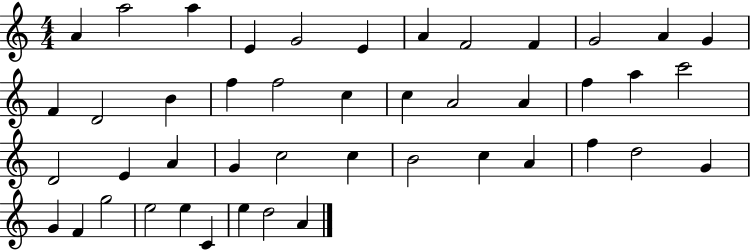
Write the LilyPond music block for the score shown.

{
  \clef treble
  \numericTimeSignature
  \time 4/4
  \key c \major
  a'4 a''2 a''4 | e'4 g'2 e'4 | a'4 f'2 f'4 | g'2 a'4 g'4 | \break f'4 d'2 b'4 | f''4 f''2 c''4 | c''4 a'2 a'4 | f''4 a''4 c'''2 | \break d'2 e'4 a'4 | g'4 c''2 c''4 | b'2 c''4 a'4 | f''4 d''2 g'4 | \break g'4 f'4 g''2 | e''2 e''4 c'4 | e''4 d''2 a'4 | \bar "|."
}